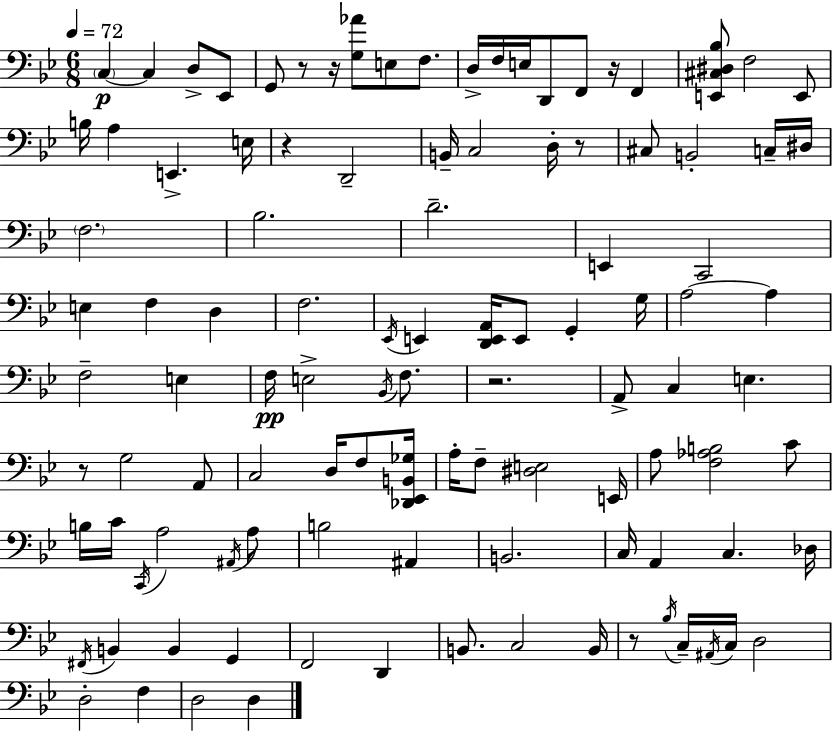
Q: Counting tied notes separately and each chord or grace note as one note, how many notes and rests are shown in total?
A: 107